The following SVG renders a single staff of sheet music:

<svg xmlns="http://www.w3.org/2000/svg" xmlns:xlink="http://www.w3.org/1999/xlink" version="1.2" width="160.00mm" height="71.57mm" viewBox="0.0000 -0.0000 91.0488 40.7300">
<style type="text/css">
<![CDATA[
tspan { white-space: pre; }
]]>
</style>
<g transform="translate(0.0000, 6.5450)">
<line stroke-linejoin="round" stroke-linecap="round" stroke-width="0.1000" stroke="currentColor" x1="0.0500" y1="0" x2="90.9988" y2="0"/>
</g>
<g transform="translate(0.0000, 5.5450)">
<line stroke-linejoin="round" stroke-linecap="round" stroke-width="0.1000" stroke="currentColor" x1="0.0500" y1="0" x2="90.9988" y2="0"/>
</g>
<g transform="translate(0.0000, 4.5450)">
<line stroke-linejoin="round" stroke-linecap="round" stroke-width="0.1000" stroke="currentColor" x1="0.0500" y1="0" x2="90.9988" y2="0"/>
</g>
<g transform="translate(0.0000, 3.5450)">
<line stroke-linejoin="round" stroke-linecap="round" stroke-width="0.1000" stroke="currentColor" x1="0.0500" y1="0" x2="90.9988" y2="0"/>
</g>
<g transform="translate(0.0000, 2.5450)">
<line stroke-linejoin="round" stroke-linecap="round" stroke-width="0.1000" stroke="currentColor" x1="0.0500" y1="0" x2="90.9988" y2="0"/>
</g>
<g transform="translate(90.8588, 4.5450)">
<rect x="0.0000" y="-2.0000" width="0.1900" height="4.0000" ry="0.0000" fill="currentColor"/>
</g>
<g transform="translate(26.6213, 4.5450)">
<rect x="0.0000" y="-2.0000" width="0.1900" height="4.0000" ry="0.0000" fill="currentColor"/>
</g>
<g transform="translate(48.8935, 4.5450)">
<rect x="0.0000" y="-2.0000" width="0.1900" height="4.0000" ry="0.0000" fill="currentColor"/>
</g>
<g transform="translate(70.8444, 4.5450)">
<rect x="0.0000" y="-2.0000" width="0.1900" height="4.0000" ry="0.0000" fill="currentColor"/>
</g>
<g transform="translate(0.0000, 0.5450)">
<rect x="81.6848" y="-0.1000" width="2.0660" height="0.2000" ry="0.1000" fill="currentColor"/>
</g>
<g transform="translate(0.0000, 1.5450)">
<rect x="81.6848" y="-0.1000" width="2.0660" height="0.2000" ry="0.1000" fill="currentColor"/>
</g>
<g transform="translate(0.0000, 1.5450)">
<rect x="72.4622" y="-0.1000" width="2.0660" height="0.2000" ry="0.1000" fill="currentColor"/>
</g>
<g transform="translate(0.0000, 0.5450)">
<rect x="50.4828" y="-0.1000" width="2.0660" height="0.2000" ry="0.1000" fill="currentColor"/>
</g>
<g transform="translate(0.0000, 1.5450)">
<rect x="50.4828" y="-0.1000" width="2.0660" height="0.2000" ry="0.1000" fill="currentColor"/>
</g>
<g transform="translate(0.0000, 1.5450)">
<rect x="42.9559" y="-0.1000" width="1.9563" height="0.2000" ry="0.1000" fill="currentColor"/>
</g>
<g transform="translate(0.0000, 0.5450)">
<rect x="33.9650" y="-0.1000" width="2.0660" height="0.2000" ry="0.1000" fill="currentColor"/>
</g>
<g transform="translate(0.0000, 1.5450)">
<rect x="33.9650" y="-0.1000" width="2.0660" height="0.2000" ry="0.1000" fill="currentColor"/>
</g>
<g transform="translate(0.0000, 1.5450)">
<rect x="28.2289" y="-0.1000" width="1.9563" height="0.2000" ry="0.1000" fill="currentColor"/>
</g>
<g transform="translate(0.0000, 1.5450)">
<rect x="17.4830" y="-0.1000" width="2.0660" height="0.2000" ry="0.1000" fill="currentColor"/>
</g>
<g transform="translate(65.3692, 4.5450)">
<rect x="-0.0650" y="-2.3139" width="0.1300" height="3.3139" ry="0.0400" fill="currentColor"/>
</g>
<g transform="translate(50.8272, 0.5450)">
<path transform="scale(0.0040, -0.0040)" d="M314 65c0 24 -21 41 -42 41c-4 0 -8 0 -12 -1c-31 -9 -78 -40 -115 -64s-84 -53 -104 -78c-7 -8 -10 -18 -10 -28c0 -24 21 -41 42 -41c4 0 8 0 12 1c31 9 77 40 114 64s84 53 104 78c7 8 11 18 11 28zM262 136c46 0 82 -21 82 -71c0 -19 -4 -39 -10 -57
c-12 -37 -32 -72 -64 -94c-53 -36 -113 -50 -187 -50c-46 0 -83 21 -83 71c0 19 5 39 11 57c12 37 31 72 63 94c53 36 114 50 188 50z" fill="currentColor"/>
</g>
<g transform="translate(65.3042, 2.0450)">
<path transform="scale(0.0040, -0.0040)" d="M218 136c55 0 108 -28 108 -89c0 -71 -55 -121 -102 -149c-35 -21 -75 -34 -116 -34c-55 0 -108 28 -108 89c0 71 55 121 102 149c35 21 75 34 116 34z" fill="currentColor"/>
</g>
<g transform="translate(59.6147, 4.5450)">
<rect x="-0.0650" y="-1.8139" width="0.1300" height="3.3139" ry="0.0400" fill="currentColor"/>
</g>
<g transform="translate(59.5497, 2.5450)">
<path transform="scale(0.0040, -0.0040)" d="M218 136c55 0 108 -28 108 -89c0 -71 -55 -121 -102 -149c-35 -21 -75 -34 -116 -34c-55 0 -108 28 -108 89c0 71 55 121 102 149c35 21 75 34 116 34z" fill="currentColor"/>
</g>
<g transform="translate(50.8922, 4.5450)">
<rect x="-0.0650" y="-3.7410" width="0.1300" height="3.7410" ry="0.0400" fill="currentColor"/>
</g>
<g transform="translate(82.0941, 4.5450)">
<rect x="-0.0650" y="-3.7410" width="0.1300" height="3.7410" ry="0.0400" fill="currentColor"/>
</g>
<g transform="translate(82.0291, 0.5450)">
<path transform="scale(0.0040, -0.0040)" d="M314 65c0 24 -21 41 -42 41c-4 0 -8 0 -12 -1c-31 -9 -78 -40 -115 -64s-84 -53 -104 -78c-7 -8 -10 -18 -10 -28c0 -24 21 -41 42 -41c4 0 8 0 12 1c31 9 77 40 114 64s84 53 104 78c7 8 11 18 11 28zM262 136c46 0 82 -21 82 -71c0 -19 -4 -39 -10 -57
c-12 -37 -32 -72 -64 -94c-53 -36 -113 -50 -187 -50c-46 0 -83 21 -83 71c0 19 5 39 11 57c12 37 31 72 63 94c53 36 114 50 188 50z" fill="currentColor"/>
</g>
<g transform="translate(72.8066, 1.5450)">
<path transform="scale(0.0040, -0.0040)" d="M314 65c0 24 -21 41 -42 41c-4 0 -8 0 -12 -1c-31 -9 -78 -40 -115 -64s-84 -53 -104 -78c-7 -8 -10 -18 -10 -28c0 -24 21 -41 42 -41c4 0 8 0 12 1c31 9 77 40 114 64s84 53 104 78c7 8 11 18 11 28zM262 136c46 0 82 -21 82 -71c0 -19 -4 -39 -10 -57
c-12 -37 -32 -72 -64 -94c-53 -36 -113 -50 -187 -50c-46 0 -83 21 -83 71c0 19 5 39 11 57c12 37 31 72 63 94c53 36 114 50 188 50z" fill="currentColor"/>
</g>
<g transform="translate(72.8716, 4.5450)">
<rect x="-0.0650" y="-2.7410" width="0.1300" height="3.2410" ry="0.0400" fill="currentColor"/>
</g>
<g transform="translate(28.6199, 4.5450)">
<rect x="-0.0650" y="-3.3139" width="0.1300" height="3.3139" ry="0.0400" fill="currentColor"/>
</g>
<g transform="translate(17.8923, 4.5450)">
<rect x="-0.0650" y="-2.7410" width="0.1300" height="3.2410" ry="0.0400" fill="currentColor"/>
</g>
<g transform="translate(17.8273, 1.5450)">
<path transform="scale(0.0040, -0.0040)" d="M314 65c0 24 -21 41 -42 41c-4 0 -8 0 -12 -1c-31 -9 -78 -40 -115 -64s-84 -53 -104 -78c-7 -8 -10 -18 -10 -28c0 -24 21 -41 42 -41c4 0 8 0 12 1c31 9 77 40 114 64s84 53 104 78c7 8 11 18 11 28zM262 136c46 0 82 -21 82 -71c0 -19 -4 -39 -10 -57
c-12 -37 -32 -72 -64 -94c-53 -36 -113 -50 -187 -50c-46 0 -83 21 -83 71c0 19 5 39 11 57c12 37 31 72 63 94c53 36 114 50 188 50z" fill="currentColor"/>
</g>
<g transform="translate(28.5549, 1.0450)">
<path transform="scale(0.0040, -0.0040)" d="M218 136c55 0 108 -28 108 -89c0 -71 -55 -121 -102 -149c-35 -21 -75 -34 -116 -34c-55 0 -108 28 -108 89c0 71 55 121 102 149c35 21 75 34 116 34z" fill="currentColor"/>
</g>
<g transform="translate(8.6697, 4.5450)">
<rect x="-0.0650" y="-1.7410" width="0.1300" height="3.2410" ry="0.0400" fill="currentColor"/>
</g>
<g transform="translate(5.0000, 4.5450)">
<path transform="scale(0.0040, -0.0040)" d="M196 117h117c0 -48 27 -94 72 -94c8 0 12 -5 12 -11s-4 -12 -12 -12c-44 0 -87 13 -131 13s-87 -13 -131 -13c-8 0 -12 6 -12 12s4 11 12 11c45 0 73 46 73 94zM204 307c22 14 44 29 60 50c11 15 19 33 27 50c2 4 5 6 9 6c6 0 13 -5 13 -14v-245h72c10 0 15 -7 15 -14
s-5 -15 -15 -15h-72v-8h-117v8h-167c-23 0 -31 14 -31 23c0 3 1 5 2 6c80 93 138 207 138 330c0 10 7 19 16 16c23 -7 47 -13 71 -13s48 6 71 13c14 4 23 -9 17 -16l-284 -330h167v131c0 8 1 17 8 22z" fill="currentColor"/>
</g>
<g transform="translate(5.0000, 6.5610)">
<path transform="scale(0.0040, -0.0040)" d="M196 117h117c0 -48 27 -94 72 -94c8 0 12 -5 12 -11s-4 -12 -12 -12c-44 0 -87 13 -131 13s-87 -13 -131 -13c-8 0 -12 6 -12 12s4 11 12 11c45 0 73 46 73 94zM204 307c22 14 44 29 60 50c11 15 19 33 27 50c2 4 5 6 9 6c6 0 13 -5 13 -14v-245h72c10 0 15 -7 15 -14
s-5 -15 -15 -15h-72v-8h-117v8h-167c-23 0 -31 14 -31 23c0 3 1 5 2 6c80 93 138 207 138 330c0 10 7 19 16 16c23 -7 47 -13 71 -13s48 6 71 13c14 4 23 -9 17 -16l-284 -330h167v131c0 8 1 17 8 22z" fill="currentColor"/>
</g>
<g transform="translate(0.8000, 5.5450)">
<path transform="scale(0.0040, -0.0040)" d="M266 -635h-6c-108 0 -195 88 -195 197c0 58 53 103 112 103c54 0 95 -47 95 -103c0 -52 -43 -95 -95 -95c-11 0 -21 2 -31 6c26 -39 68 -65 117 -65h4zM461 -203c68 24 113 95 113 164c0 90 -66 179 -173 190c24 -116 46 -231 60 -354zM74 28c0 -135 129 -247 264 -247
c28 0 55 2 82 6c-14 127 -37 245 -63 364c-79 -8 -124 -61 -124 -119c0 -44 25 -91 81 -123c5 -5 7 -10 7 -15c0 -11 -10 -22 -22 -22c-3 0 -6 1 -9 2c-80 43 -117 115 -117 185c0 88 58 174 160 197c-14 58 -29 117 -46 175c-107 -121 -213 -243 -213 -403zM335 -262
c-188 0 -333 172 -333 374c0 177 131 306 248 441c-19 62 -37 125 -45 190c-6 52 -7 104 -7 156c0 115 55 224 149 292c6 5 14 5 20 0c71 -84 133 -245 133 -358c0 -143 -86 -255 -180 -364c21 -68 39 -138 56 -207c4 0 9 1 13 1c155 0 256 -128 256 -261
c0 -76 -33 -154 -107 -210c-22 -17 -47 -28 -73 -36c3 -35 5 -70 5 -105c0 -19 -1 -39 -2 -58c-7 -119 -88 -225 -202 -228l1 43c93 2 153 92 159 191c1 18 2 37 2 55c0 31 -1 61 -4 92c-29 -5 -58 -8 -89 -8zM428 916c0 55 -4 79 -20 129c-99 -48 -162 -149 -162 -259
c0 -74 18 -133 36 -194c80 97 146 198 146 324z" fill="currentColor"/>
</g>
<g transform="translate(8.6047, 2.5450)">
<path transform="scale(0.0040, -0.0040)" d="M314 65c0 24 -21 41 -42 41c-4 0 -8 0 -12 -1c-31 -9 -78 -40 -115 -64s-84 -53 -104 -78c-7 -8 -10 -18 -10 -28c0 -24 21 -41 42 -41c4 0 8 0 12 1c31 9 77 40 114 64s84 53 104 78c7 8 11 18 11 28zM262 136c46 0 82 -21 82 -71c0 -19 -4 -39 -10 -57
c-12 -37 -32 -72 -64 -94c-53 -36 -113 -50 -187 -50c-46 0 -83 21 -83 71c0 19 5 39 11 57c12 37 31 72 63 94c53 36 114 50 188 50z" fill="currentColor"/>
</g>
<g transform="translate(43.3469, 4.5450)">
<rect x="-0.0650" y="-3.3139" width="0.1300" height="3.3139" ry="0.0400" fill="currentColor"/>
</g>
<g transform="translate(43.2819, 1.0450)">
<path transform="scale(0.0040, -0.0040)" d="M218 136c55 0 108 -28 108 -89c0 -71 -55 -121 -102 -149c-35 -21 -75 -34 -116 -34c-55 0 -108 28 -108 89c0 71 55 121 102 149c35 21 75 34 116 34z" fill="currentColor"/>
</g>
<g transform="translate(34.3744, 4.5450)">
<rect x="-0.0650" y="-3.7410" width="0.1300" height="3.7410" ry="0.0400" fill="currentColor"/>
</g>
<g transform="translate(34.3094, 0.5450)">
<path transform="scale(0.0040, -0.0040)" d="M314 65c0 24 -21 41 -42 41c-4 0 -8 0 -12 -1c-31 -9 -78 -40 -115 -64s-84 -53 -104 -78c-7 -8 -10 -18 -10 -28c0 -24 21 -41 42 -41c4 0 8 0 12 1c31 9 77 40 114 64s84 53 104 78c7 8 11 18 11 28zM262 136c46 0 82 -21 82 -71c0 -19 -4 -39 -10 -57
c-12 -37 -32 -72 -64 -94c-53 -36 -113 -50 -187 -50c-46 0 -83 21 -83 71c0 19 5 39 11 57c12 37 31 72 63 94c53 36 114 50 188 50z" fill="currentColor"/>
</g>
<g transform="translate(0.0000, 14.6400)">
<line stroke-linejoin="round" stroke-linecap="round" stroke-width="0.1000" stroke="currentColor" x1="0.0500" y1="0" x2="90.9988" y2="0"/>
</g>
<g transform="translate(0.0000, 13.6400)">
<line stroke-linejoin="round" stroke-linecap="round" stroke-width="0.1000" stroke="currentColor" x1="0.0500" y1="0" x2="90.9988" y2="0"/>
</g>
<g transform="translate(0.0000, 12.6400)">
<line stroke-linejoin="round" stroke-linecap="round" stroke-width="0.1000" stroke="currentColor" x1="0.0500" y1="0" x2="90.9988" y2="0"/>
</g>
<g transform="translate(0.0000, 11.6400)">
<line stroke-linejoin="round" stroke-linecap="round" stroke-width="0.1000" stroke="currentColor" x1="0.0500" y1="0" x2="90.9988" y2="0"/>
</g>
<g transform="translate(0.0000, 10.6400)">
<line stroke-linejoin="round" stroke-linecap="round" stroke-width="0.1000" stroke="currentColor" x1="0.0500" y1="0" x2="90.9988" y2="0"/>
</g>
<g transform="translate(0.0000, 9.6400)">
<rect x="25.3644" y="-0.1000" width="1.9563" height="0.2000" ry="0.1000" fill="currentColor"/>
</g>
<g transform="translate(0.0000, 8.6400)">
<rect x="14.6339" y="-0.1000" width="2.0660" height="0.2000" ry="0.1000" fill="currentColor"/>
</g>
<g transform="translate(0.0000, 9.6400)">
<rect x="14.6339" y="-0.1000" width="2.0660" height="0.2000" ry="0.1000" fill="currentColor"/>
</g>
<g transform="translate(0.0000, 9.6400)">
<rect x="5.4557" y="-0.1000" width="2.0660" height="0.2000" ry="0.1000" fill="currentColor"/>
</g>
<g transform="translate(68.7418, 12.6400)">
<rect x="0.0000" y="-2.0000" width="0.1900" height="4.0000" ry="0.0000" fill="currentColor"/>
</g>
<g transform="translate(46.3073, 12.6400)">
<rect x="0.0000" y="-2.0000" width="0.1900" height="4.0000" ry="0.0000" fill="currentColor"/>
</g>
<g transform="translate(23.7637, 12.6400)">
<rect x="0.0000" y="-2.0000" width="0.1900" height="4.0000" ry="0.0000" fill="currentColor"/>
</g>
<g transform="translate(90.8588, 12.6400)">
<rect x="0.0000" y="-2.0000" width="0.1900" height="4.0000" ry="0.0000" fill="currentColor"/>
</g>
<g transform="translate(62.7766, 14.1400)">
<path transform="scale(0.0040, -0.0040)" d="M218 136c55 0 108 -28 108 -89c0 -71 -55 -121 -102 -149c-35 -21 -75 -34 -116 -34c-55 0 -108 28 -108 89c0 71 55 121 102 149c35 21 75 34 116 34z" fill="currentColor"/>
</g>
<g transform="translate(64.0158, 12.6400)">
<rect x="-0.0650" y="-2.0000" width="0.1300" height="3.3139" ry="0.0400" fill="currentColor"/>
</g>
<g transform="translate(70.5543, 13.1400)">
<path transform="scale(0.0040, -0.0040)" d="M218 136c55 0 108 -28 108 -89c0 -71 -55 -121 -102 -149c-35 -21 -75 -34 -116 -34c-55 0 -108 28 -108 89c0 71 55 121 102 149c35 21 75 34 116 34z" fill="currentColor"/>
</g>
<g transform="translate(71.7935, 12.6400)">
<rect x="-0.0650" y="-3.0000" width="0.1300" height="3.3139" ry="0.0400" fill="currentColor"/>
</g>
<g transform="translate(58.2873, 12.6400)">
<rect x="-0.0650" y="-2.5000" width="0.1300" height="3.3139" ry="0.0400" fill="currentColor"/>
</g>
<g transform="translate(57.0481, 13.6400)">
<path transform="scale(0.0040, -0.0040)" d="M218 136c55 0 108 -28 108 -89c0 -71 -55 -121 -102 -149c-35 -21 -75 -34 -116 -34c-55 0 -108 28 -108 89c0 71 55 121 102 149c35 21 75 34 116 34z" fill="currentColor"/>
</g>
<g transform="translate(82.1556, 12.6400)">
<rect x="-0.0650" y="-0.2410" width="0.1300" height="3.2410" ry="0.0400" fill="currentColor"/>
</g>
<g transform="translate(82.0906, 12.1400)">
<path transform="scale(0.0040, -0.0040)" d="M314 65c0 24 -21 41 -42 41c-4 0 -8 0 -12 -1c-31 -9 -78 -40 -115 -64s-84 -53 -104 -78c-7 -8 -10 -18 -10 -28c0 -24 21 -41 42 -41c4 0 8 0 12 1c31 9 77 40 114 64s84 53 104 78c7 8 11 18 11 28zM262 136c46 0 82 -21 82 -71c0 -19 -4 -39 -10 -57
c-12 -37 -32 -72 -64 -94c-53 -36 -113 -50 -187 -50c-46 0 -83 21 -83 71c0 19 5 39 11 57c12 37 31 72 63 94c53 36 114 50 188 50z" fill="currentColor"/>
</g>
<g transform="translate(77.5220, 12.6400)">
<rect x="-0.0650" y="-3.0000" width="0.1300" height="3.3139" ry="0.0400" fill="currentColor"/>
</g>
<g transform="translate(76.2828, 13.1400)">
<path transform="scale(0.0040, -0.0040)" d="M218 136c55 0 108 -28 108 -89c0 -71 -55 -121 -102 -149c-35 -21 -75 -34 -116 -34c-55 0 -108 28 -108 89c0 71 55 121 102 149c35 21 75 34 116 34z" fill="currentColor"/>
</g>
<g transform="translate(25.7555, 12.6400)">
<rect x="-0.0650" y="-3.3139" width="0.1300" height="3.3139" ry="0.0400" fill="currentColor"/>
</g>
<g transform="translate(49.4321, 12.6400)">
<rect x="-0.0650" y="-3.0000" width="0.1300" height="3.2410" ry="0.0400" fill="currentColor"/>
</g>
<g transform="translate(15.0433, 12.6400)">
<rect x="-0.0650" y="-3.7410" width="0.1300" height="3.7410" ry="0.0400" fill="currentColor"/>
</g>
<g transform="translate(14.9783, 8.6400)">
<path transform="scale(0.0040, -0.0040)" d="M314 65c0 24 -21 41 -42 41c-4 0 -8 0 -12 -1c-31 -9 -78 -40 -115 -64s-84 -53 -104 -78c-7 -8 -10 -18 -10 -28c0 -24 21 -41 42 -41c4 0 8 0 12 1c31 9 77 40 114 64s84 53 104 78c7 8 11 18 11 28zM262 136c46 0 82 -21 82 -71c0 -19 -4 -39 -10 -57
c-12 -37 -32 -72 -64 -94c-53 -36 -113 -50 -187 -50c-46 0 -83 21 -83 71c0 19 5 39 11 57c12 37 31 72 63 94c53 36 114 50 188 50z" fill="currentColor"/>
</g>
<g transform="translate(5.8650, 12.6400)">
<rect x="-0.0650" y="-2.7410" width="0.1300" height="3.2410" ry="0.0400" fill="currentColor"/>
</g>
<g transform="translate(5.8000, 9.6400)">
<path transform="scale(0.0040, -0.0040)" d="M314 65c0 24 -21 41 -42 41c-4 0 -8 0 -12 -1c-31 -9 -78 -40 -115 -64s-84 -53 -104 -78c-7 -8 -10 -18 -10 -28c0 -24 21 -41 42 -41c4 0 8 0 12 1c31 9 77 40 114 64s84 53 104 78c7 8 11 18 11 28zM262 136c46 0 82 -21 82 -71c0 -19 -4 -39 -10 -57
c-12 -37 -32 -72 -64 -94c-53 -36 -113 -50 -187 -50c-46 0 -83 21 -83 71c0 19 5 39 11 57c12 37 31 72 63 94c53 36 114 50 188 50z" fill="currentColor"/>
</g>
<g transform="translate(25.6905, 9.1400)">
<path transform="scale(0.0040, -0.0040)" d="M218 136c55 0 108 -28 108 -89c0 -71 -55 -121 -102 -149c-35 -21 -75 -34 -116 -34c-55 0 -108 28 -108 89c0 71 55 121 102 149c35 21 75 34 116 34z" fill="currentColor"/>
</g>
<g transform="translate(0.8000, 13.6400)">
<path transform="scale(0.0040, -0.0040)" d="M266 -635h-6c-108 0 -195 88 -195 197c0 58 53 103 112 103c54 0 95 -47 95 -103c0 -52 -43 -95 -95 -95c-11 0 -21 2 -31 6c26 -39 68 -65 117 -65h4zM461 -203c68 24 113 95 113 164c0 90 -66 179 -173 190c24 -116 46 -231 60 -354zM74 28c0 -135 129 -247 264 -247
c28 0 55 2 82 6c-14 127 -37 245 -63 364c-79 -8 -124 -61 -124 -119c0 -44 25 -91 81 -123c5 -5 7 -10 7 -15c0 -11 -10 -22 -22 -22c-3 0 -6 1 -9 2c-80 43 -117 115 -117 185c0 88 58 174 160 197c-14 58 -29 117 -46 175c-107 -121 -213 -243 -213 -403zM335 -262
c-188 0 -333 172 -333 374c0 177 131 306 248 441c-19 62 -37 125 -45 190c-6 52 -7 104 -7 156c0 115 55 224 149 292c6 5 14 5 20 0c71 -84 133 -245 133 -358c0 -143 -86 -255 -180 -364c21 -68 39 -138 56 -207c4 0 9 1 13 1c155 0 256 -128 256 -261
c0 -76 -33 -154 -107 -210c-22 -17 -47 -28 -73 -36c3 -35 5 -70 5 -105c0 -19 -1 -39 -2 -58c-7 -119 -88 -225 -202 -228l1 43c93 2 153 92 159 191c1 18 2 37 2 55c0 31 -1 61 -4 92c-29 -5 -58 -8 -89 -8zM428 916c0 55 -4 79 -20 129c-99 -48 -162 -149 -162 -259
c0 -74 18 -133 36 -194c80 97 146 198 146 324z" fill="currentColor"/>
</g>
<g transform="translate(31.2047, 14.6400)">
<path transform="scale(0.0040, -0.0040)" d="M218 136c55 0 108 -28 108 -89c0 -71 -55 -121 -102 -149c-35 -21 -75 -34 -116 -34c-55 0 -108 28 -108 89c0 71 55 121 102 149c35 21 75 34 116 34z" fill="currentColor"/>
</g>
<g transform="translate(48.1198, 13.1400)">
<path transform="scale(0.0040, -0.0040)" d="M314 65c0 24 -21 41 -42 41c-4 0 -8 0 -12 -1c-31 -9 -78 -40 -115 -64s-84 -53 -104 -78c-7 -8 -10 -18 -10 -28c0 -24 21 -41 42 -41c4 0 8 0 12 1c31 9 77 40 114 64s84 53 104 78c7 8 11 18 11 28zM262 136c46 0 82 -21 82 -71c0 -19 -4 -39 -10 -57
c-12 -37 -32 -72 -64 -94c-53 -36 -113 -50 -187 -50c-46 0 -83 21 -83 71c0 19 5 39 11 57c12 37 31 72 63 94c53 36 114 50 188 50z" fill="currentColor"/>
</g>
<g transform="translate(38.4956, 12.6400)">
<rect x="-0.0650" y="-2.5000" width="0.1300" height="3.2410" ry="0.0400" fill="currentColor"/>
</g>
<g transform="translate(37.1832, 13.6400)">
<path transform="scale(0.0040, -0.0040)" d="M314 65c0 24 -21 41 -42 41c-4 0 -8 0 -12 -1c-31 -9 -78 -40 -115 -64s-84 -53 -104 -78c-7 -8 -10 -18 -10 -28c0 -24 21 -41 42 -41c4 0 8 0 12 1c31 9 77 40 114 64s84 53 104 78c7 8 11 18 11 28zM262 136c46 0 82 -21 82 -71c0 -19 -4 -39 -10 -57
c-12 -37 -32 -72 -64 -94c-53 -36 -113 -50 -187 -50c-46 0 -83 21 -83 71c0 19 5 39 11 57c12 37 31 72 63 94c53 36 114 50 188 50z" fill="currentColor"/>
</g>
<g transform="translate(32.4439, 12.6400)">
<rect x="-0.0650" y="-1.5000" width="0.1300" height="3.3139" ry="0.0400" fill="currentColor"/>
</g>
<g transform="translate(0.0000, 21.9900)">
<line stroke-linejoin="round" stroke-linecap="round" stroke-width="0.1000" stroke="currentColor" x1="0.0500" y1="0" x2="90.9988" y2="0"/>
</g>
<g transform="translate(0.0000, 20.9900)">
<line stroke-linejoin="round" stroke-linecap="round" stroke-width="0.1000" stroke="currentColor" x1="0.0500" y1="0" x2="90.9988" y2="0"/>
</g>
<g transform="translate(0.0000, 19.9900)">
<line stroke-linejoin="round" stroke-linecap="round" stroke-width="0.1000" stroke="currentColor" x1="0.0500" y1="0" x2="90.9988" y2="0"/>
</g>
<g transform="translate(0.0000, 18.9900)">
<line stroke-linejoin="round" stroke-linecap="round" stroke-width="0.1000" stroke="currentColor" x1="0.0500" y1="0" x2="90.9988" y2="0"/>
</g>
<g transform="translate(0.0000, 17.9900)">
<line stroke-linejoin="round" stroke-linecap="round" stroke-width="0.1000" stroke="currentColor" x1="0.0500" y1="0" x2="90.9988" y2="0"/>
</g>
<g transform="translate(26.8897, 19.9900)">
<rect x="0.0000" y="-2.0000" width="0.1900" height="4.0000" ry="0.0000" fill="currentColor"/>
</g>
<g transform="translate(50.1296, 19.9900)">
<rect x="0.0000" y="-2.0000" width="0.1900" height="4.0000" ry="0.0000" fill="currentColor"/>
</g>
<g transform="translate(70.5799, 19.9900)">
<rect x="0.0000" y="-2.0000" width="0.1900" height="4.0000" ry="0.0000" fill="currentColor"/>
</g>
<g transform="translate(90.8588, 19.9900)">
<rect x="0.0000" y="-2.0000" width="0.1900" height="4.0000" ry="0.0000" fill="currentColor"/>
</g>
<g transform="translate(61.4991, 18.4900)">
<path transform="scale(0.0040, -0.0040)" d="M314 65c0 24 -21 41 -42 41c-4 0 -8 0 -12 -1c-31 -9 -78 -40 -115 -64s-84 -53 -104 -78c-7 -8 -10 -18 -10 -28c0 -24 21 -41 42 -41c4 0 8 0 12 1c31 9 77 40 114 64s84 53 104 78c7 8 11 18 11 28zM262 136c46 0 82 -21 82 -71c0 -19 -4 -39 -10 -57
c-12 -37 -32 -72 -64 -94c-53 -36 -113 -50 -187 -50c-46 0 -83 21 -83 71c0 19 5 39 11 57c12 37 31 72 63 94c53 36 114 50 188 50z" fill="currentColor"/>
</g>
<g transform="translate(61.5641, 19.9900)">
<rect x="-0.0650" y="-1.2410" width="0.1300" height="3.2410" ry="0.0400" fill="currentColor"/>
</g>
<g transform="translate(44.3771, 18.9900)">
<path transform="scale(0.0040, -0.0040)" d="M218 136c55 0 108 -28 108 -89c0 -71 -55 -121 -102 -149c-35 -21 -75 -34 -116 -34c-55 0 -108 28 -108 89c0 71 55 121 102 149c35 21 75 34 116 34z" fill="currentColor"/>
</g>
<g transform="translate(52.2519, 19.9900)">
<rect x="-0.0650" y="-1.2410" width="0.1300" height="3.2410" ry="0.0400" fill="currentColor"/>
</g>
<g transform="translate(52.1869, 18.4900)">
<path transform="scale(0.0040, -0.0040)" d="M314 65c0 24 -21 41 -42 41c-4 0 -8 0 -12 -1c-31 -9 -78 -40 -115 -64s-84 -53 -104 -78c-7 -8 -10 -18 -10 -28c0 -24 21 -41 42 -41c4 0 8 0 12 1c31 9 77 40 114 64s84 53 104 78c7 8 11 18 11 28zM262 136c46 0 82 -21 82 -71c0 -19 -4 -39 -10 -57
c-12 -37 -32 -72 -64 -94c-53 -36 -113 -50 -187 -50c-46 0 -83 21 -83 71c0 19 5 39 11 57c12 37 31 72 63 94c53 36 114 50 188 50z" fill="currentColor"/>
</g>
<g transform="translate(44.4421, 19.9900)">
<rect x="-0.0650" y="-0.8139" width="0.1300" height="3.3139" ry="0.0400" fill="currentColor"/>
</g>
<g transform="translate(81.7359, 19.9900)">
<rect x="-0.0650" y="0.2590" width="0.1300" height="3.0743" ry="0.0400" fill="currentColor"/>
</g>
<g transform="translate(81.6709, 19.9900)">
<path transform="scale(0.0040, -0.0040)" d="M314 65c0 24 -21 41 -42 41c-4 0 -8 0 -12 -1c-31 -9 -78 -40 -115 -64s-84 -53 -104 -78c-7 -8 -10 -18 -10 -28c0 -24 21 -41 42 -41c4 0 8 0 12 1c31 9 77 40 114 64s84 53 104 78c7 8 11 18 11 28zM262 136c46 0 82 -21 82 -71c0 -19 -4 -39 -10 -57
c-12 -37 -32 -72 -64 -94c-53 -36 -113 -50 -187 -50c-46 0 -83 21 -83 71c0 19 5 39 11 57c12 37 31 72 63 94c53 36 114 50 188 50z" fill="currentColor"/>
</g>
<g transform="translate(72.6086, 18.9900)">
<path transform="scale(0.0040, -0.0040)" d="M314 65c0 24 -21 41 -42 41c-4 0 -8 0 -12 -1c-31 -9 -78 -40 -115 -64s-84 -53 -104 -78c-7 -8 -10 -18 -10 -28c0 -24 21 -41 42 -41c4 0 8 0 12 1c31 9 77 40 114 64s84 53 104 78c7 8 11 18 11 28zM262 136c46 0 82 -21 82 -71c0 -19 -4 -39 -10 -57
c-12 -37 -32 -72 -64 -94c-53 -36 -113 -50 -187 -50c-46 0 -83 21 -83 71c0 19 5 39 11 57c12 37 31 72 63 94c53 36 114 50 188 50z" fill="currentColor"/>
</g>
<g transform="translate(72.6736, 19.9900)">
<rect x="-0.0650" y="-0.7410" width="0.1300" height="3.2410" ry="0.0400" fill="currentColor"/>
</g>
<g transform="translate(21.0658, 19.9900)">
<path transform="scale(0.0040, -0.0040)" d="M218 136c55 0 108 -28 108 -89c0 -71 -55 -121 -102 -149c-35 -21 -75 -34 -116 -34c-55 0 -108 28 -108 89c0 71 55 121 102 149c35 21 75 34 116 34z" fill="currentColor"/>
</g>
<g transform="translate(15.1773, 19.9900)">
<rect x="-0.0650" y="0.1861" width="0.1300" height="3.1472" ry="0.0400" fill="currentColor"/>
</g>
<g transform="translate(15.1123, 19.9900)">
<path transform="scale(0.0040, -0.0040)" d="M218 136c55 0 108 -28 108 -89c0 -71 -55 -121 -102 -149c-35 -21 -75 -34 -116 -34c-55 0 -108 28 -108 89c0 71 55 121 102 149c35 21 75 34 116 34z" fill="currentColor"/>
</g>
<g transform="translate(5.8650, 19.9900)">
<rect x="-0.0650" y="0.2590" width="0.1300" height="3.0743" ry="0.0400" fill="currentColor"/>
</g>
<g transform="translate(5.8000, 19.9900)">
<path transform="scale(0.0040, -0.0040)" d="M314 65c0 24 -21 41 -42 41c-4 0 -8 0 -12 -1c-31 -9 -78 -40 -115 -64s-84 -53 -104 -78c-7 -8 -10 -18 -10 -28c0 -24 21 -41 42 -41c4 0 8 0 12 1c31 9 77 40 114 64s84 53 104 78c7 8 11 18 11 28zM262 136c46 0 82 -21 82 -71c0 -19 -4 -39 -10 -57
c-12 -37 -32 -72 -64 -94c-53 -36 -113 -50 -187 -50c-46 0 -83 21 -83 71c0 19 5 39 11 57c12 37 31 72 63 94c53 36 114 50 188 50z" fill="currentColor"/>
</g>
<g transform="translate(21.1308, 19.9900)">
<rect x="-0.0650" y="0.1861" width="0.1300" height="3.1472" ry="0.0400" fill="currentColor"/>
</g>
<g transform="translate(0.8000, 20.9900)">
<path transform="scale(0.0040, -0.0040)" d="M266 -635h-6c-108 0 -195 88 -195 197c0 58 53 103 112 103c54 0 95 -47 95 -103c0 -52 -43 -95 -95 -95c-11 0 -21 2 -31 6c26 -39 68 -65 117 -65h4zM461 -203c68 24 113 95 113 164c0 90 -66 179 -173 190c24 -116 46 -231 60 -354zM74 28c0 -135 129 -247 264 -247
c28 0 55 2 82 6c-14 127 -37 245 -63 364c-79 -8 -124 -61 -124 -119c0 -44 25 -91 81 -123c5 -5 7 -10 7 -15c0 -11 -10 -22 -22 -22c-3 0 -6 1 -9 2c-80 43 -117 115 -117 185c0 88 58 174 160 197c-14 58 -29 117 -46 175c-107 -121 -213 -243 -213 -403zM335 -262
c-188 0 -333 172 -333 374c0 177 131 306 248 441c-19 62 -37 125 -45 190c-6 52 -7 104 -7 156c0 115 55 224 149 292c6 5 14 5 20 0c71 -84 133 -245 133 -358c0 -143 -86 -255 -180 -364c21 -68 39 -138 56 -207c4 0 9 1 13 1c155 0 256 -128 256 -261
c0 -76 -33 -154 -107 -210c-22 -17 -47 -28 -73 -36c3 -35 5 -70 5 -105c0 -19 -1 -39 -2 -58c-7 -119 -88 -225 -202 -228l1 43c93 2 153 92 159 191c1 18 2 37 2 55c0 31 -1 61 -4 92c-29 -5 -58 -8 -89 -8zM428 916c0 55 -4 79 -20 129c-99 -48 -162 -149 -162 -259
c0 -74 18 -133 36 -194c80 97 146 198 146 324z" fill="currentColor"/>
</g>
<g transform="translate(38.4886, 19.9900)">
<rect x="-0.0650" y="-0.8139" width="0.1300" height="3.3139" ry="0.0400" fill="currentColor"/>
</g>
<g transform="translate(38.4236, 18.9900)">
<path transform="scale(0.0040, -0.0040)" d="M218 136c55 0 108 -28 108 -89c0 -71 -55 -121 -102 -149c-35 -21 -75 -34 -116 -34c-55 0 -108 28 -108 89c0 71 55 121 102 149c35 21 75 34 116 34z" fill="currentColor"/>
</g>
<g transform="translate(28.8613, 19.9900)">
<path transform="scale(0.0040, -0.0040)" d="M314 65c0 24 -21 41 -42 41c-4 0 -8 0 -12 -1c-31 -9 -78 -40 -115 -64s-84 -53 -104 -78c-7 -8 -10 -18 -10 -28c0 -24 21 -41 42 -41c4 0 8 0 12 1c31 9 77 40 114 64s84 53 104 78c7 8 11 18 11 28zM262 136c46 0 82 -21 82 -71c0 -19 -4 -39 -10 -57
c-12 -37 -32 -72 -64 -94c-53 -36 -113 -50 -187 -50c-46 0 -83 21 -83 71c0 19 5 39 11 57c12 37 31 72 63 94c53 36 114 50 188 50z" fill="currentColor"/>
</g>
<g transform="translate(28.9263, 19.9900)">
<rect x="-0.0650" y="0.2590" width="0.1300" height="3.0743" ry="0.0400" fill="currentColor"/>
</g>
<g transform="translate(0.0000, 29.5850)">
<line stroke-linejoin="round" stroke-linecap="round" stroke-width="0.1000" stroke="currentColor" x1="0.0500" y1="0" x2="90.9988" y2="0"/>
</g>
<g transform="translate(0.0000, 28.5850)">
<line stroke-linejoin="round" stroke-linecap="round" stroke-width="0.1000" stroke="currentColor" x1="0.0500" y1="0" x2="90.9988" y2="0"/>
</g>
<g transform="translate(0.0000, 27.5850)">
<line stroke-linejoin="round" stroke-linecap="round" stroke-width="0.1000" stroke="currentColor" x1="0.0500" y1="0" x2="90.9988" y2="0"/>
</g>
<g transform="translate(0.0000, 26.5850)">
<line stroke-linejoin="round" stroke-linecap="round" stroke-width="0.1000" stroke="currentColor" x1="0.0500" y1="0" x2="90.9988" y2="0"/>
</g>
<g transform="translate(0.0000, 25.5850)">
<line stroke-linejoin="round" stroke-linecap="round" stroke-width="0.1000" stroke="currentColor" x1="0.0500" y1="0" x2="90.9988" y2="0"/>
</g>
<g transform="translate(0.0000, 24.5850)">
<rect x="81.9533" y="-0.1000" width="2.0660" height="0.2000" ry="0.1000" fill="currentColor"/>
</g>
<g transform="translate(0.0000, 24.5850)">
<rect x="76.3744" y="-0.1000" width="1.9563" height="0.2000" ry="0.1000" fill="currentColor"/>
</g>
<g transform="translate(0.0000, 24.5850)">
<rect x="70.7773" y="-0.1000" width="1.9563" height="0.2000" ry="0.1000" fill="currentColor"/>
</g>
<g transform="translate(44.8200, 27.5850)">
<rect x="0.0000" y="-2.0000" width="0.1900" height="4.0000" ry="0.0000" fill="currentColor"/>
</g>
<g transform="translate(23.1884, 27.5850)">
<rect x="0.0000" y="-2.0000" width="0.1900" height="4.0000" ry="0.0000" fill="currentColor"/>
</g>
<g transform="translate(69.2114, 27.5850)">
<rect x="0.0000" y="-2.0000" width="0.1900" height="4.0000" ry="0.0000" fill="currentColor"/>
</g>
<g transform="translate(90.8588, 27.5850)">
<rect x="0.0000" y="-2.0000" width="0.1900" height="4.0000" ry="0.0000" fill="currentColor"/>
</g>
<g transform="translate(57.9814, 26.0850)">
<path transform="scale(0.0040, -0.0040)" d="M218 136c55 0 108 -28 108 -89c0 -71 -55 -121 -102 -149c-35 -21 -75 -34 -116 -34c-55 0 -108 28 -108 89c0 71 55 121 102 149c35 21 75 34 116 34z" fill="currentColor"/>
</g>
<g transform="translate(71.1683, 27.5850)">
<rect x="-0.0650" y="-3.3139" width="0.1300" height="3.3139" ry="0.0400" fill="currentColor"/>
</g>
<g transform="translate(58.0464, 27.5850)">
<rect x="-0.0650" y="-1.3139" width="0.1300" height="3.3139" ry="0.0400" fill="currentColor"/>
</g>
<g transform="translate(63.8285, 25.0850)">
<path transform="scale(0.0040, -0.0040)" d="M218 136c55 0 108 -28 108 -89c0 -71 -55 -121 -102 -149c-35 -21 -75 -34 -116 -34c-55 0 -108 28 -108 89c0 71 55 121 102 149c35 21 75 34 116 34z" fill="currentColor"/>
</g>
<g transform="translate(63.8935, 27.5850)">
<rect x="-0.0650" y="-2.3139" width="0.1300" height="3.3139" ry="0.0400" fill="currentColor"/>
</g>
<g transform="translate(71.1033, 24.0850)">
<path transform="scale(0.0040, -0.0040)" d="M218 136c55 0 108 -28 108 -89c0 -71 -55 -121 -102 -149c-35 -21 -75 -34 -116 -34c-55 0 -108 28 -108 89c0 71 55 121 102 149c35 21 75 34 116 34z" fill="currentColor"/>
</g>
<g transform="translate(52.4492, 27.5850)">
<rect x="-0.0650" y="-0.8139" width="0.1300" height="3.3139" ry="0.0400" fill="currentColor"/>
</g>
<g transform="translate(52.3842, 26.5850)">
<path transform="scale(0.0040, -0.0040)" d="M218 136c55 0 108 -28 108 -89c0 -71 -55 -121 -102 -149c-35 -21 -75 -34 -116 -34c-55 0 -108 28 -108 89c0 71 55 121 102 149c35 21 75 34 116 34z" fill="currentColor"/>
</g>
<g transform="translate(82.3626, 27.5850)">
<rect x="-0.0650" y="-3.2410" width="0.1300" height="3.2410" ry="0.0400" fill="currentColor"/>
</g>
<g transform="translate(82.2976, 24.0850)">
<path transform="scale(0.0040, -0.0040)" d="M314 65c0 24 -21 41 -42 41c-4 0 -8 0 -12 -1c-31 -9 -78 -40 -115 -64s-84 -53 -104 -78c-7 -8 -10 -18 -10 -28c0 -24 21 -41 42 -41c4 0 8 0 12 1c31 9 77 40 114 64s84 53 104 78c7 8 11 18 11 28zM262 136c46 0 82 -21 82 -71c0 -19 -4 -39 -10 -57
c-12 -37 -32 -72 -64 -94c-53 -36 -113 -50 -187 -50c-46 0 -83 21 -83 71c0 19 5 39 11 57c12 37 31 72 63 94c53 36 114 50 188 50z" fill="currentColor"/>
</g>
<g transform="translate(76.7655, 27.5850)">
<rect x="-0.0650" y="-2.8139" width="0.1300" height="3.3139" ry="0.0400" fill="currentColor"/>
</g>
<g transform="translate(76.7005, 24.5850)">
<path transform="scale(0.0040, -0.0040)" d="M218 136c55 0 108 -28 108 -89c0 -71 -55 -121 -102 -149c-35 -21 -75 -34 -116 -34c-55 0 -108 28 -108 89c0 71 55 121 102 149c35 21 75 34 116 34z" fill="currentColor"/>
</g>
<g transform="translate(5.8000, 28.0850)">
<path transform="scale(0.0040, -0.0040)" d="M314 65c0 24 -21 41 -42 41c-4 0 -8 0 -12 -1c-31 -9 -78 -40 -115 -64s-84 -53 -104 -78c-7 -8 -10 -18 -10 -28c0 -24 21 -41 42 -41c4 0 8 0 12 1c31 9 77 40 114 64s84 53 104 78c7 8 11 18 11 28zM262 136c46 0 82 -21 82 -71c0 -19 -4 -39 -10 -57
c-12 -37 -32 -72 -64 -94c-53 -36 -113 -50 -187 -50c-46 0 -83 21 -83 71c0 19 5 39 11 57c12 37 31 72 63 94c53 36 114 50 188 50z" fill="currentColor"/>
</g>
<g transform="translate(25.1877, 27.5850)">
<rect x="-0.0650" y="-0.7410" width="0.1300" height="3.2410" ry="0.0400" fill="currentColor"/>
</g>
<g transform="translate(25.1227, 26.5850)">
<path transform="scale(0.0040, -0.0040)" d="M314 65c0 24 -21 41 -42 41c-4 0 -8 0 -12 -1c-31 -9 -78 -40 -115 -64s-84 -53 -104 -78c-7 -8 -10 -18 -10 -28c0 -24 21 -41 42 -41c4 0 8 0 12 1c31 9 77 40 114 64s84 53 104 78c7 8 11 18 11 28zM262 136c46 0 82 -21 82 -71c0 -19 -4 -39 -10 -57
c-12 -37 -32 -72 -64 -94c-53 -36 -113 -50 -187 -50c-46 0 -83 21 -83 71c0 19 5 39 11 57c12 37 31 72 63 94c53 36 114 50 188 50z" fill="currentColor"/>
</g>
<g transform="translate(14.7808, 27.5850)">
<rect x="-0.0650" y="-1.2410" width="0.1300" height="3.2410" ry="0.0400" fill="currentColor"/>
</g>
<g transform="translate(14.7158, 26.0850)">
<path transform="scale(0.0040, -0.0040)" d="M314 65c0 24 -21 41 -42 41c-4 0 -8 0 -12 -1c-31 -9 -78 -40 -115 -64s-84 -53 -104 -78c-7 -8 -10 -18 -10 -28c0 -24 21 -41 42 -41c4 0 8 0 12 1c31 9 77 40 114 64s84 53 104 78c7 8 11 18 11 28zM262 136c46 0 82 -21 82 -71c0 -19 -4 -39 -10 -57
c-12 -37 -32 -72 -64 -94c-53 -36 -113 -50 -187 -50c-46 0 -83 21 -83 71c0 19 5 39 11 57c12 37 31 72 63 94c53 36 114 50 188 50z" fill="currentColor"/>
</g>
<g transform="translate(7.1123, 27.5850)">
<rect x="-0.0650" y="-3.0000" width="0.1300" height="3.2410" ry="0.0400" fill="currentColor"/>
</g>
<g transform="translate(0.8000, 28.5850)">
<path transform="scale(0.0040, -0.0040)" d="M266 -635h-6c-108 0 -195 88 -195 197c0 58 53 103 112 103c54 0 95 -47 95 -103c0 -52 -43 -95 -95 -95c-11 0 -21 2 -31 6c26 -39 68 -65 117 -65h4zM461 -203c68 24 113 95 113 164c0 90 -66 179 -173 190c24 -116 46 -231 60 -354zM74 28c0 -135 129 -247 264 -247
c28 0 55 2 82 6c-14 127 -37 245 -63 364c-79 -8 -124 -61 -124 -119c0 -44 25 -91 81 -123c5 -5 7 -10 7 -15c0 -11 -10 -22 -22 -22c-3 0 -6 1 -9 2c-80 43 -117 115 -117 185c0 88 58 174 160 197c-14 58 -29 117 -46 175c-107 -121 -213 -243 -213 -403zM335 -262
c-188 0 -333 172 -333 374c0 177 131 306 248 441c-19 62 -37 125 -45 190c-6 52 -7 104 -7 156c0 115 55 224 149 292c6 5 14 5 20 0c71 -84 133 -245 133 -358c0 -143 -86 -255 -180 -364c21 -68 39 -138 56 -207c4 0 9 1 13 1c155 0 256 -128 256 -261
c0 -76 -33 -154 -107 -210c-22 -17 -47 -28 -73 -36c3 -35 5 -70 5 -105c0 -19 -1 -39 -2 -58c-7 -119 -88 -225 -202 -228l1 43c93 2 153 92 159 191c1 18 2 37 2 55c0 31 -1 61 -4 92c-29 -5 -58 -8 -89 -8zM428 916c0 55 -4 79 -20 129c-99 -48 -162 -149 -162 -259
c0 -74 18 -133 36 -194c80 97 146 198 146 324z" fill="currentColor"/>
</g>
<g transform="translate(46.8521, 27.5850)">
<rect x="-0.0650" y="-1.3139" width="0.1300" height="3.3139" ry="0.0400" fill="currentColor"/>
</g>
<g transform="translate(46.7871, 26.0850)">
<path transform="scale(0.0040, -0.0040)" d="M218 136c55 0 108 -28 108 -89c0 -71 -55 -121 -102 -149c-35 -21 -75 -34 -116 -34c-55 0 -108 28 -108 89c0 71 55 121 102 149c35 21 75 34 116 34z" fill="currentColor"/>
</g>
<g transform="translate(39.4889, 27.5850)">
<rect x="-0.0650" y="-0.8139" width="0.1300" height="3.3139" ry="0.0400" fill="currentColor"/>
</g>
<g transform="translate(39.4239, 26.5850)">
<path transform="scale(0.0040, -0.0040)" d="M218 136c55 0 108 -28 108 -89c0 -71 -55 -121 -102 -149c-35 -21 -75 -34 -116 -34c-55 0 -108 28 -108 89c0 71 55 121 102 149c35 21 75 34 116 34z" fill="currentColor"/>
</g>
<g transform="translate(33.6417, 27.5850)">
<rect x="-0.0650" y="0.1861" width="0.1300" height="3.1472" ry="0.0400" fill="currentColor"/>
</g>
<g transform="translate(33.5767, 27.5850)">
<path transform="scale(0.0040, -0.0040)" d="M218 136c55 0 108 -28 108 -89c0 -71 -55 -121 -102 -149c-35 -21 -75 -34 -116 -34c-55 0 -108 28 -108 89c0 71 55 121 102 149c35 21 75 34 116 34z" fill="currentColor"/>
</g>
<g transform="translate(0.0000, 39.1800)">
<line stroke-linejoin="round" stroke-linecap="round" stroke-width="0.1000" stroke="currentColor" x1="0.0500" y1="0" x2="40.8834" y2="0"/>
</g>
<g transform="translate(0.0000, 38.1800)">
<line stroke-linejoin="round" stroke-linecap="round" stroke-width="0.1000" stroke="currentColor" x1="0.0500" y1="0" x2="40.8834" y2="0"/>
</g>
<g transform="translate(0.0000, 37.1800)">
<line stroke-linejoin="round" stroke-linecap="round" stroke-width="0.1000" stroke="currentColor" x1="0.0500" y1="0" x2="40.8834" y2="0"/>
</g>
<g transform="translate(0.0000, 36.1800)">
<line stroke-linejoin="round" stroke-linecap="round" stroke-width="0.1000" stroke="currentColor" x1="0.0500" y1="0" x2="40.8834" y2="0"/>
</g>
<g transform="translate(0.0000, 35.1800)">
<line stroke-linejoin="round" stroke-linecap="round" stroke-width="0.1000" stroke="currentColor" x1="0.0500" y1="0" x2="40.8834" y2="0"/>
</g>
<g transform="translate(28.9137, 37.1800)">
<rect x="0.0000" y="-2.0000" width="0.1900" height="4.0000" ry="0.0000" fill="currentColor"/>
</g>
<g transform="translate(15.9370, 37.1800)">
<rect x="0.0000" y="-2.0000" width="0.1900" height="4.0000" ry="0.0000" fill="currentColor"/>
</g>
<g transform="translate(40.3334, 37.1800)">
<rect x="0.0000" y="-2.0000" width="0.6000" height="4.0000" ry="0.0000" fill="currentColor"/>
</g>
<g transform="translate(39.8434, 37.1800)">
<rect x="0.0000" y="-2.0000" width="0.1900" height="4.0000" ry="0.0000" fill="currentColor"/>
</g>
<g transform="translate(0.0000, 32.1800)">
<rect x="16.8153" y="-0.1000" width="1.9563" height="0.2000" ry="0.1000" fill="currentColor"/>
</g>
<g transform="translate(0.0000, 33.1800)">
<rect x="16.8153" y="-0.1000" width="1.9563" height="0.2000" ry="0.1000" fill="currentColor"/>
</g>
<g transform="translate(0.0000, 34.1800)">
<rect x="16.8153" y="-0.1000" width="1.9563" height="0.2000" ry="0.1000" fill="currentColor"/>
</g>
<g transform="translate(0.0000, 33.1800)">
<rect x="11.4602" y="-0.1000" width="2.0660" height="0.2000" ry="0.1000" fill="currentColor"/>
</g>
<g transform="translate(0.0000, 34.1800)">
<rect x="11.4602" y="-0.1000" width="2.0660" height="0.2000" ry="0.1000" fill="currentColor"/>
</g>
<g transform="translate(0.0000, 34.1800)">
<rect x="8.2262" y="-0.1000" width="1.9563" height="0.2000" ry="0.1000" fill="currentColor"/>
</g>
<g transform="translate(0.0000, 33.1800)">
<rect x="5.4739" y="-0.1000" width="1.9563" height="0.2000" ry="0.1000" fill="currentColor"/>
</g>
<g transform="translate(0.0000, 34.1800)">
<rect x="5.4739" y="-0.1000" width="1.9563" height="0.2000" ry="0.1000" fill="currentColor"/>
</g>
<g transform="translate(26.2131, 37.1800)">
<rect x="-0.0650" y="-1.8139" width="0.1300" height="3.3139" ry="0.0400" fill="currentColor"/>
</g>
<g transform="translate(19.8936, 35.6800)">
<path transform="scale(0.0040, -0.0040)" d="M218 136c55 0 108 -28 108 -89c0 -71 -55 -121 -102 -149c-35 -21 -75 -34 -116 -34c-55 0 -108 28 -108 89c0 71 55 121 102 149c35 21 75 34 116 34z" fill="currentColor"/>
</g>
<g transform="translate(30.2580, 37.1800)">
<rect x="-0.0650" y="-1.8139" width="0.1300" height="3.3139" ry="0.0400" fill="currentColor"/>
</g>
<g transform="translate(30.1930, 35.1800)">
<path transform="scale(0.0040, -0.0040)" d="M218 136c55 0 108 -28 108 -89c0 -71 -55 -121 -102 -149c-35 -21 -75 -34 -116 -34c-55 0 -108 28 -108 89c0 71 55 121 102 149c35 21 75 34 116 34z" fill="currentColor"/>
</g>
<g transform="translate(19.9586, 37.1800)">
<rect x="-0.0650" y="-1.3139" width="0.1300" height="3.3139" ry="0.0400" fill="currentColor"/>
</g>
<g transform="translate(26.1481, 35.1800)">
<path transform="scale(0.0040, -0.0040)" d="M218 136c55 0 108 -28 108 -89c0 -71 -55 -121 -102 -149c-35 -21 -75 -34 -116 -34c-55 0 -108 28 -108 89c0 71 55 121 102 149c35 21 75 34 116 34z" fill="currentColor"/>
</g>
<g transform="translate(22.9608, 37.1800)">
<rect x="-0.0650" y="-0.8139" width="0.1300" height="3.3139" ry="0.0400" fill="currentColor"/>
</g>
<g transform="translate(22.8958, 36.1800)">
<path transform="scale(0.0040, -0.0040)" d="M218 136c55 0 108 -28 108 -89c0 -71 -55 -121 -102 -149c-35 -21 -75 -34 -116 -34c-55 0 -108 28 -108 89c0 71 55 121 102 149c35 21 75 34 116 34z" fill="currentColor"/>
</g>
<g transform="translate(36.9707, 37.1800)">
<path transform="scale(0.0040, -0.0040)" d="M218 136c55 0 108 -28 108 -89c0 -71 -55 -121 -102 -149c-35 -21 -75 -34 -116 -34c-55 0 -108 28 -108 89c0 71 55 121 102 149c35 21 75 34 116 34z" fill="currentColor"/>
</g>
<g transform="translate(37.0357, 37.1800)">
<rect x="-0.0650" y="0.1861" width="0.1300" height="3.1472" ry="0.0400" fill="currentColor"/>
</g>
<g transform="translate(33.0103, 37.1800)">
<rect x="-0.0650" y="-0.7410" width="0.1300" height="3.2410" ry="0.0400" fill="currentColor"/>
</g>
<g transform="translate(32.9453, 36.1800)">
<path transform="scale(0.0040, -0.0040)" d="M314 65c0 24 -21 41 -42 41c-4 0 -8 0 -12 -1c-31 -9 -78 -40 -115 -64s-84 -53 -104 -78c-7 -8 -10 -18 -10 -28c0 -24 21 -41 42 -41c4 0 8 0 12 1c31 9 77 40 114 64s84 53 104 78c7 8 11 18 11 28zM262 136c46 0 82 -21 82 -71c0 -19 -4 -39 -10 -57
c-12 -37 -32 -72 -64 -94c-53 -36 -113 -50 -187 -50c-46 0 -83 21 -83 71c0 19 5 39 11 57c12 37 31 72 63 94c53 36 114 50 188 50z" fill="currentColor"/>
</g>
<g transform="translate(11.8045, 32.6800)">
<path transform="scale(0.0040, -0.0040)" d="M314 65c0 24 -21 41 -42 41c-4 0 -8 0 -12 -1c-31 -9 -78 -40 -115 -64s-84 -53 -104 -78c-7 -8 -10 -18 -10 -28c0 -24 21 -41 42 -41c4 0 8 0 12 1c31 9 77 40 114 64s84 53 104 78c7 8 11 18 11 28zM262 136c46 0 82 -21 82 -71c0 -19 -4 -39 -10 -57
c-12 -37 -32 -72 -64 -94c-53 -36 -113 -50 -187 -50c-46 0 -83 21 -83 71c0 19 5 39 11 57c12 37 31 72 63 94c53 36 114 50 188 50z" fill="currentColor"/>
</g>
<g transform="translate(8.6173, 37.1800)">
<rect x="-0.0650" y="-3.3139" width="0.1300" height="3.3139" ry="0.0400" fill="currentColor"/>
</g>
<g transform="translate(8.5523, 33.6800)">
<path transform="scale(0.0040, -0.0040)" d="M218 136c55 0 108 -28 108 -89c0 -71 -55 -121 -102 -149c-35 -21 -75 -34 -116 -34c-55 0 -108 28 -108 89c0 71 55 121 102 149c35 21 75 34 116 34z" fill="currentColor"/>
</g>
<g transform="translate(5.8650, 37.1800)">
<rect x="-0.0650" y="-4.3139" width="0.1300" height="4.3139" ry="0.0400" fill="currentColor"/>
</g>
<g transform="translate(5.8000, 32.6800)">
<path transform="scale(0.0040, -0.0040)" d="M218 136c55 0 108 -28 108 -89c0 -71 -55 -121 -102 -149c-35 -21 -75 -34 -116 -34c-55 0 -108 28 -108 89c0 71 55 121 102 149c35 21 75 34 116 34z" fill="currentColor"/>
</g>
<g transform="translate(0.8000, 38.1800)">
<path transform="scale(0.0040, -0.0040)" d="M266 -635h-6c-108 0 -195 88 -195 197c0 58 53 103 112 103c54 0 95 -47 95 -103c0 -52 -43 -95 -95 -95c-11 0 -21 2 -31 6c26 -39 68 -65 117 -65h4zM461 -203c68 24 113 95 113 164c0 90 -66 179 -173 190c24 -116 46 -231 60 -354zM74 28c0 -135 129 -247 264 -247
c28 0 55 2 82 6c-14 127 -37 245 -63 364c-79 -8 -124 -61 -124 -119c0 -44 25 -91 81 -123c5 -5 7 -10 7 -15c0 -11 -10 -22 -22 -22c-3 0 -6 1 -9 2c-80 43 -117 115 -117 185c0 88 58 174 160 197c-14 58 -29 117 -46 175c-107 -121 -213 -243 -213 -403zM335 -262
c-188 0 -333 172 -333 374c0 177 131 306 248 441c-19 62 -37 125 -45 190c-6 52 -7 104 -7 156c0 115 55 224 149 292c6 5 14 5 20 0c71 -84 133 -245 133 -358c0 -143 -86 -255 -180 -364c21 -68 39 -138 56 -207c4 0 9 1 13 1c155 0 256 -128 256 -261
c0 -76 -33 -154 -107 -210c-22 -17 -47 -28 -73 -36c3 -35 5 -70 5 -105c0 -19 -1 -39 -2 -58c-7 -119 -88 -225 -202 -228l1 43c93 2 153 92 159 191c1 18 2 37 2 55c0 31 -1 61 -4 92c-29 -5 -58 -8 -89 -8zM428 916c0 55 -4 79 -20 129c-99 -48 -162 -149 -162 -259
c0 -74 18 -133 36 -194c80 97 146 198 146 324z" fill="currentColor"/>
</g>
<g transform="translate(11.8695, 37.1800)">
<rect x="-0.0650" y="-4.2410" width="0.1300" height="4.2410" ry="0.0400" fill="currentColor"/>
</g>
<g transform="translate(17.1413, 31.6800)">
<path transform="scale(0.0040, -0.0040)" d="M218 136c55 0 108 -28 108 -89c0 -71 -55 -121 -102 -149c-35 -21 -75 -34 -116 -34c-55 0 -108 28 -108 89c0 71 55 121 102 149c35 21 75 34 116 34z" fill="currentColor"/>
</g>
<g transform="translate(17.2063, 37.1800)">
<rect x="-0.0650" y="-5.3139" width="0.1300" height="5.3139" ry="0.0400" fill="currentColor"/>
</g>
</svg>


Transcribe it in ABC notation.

X:1
T:
M:4/4
L:1/8
K:C
f4 a4 | b2 c'4 b2 | c'4 f2 g2 | a4 c'4 |
a4 c'4 | b2 E2 G4 | A4 G2 F2 | A2 A2 c4 |
B4 B2 B2 | B4 d2 d2 | e4 e4 | d4 B4 |
A4 e4 | d4 B2 d2 | e2 d2 e2 g2 | b2 a2 b4 |
d'2 b2 d'4 | f'2 e2 d2 f2 | f2 d4 B2 |]